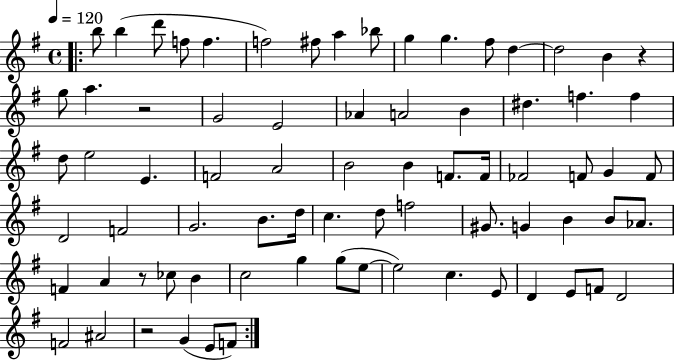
X:1
T:
M:C
L:1/8
Q:1/4=120
K:G
|: b (b2 d' =f =f3 | =f4) ^f a2 _b | g2 g3 f d2- | d4 B2 z2 |
g a3 z4 | G4 E4 | _A2 =A4 B2 | ^d3 =f3 =f2 |
d e4 E3 | =F4 A4 | B4 B2 =F3/2 =F/2 | _F4 =F G2 =F |
D4 =F4 | G6 B3/2 d/2 | c3 d =f4 | ^G3/2 =G2 B2 B _A3/2 |
=F2 A2 z _c B2 | c4 g2 (g e- | e4) c3 E | D2 E =F D4 |
=F4 ^A4 | z4 (G2 E =F) :|